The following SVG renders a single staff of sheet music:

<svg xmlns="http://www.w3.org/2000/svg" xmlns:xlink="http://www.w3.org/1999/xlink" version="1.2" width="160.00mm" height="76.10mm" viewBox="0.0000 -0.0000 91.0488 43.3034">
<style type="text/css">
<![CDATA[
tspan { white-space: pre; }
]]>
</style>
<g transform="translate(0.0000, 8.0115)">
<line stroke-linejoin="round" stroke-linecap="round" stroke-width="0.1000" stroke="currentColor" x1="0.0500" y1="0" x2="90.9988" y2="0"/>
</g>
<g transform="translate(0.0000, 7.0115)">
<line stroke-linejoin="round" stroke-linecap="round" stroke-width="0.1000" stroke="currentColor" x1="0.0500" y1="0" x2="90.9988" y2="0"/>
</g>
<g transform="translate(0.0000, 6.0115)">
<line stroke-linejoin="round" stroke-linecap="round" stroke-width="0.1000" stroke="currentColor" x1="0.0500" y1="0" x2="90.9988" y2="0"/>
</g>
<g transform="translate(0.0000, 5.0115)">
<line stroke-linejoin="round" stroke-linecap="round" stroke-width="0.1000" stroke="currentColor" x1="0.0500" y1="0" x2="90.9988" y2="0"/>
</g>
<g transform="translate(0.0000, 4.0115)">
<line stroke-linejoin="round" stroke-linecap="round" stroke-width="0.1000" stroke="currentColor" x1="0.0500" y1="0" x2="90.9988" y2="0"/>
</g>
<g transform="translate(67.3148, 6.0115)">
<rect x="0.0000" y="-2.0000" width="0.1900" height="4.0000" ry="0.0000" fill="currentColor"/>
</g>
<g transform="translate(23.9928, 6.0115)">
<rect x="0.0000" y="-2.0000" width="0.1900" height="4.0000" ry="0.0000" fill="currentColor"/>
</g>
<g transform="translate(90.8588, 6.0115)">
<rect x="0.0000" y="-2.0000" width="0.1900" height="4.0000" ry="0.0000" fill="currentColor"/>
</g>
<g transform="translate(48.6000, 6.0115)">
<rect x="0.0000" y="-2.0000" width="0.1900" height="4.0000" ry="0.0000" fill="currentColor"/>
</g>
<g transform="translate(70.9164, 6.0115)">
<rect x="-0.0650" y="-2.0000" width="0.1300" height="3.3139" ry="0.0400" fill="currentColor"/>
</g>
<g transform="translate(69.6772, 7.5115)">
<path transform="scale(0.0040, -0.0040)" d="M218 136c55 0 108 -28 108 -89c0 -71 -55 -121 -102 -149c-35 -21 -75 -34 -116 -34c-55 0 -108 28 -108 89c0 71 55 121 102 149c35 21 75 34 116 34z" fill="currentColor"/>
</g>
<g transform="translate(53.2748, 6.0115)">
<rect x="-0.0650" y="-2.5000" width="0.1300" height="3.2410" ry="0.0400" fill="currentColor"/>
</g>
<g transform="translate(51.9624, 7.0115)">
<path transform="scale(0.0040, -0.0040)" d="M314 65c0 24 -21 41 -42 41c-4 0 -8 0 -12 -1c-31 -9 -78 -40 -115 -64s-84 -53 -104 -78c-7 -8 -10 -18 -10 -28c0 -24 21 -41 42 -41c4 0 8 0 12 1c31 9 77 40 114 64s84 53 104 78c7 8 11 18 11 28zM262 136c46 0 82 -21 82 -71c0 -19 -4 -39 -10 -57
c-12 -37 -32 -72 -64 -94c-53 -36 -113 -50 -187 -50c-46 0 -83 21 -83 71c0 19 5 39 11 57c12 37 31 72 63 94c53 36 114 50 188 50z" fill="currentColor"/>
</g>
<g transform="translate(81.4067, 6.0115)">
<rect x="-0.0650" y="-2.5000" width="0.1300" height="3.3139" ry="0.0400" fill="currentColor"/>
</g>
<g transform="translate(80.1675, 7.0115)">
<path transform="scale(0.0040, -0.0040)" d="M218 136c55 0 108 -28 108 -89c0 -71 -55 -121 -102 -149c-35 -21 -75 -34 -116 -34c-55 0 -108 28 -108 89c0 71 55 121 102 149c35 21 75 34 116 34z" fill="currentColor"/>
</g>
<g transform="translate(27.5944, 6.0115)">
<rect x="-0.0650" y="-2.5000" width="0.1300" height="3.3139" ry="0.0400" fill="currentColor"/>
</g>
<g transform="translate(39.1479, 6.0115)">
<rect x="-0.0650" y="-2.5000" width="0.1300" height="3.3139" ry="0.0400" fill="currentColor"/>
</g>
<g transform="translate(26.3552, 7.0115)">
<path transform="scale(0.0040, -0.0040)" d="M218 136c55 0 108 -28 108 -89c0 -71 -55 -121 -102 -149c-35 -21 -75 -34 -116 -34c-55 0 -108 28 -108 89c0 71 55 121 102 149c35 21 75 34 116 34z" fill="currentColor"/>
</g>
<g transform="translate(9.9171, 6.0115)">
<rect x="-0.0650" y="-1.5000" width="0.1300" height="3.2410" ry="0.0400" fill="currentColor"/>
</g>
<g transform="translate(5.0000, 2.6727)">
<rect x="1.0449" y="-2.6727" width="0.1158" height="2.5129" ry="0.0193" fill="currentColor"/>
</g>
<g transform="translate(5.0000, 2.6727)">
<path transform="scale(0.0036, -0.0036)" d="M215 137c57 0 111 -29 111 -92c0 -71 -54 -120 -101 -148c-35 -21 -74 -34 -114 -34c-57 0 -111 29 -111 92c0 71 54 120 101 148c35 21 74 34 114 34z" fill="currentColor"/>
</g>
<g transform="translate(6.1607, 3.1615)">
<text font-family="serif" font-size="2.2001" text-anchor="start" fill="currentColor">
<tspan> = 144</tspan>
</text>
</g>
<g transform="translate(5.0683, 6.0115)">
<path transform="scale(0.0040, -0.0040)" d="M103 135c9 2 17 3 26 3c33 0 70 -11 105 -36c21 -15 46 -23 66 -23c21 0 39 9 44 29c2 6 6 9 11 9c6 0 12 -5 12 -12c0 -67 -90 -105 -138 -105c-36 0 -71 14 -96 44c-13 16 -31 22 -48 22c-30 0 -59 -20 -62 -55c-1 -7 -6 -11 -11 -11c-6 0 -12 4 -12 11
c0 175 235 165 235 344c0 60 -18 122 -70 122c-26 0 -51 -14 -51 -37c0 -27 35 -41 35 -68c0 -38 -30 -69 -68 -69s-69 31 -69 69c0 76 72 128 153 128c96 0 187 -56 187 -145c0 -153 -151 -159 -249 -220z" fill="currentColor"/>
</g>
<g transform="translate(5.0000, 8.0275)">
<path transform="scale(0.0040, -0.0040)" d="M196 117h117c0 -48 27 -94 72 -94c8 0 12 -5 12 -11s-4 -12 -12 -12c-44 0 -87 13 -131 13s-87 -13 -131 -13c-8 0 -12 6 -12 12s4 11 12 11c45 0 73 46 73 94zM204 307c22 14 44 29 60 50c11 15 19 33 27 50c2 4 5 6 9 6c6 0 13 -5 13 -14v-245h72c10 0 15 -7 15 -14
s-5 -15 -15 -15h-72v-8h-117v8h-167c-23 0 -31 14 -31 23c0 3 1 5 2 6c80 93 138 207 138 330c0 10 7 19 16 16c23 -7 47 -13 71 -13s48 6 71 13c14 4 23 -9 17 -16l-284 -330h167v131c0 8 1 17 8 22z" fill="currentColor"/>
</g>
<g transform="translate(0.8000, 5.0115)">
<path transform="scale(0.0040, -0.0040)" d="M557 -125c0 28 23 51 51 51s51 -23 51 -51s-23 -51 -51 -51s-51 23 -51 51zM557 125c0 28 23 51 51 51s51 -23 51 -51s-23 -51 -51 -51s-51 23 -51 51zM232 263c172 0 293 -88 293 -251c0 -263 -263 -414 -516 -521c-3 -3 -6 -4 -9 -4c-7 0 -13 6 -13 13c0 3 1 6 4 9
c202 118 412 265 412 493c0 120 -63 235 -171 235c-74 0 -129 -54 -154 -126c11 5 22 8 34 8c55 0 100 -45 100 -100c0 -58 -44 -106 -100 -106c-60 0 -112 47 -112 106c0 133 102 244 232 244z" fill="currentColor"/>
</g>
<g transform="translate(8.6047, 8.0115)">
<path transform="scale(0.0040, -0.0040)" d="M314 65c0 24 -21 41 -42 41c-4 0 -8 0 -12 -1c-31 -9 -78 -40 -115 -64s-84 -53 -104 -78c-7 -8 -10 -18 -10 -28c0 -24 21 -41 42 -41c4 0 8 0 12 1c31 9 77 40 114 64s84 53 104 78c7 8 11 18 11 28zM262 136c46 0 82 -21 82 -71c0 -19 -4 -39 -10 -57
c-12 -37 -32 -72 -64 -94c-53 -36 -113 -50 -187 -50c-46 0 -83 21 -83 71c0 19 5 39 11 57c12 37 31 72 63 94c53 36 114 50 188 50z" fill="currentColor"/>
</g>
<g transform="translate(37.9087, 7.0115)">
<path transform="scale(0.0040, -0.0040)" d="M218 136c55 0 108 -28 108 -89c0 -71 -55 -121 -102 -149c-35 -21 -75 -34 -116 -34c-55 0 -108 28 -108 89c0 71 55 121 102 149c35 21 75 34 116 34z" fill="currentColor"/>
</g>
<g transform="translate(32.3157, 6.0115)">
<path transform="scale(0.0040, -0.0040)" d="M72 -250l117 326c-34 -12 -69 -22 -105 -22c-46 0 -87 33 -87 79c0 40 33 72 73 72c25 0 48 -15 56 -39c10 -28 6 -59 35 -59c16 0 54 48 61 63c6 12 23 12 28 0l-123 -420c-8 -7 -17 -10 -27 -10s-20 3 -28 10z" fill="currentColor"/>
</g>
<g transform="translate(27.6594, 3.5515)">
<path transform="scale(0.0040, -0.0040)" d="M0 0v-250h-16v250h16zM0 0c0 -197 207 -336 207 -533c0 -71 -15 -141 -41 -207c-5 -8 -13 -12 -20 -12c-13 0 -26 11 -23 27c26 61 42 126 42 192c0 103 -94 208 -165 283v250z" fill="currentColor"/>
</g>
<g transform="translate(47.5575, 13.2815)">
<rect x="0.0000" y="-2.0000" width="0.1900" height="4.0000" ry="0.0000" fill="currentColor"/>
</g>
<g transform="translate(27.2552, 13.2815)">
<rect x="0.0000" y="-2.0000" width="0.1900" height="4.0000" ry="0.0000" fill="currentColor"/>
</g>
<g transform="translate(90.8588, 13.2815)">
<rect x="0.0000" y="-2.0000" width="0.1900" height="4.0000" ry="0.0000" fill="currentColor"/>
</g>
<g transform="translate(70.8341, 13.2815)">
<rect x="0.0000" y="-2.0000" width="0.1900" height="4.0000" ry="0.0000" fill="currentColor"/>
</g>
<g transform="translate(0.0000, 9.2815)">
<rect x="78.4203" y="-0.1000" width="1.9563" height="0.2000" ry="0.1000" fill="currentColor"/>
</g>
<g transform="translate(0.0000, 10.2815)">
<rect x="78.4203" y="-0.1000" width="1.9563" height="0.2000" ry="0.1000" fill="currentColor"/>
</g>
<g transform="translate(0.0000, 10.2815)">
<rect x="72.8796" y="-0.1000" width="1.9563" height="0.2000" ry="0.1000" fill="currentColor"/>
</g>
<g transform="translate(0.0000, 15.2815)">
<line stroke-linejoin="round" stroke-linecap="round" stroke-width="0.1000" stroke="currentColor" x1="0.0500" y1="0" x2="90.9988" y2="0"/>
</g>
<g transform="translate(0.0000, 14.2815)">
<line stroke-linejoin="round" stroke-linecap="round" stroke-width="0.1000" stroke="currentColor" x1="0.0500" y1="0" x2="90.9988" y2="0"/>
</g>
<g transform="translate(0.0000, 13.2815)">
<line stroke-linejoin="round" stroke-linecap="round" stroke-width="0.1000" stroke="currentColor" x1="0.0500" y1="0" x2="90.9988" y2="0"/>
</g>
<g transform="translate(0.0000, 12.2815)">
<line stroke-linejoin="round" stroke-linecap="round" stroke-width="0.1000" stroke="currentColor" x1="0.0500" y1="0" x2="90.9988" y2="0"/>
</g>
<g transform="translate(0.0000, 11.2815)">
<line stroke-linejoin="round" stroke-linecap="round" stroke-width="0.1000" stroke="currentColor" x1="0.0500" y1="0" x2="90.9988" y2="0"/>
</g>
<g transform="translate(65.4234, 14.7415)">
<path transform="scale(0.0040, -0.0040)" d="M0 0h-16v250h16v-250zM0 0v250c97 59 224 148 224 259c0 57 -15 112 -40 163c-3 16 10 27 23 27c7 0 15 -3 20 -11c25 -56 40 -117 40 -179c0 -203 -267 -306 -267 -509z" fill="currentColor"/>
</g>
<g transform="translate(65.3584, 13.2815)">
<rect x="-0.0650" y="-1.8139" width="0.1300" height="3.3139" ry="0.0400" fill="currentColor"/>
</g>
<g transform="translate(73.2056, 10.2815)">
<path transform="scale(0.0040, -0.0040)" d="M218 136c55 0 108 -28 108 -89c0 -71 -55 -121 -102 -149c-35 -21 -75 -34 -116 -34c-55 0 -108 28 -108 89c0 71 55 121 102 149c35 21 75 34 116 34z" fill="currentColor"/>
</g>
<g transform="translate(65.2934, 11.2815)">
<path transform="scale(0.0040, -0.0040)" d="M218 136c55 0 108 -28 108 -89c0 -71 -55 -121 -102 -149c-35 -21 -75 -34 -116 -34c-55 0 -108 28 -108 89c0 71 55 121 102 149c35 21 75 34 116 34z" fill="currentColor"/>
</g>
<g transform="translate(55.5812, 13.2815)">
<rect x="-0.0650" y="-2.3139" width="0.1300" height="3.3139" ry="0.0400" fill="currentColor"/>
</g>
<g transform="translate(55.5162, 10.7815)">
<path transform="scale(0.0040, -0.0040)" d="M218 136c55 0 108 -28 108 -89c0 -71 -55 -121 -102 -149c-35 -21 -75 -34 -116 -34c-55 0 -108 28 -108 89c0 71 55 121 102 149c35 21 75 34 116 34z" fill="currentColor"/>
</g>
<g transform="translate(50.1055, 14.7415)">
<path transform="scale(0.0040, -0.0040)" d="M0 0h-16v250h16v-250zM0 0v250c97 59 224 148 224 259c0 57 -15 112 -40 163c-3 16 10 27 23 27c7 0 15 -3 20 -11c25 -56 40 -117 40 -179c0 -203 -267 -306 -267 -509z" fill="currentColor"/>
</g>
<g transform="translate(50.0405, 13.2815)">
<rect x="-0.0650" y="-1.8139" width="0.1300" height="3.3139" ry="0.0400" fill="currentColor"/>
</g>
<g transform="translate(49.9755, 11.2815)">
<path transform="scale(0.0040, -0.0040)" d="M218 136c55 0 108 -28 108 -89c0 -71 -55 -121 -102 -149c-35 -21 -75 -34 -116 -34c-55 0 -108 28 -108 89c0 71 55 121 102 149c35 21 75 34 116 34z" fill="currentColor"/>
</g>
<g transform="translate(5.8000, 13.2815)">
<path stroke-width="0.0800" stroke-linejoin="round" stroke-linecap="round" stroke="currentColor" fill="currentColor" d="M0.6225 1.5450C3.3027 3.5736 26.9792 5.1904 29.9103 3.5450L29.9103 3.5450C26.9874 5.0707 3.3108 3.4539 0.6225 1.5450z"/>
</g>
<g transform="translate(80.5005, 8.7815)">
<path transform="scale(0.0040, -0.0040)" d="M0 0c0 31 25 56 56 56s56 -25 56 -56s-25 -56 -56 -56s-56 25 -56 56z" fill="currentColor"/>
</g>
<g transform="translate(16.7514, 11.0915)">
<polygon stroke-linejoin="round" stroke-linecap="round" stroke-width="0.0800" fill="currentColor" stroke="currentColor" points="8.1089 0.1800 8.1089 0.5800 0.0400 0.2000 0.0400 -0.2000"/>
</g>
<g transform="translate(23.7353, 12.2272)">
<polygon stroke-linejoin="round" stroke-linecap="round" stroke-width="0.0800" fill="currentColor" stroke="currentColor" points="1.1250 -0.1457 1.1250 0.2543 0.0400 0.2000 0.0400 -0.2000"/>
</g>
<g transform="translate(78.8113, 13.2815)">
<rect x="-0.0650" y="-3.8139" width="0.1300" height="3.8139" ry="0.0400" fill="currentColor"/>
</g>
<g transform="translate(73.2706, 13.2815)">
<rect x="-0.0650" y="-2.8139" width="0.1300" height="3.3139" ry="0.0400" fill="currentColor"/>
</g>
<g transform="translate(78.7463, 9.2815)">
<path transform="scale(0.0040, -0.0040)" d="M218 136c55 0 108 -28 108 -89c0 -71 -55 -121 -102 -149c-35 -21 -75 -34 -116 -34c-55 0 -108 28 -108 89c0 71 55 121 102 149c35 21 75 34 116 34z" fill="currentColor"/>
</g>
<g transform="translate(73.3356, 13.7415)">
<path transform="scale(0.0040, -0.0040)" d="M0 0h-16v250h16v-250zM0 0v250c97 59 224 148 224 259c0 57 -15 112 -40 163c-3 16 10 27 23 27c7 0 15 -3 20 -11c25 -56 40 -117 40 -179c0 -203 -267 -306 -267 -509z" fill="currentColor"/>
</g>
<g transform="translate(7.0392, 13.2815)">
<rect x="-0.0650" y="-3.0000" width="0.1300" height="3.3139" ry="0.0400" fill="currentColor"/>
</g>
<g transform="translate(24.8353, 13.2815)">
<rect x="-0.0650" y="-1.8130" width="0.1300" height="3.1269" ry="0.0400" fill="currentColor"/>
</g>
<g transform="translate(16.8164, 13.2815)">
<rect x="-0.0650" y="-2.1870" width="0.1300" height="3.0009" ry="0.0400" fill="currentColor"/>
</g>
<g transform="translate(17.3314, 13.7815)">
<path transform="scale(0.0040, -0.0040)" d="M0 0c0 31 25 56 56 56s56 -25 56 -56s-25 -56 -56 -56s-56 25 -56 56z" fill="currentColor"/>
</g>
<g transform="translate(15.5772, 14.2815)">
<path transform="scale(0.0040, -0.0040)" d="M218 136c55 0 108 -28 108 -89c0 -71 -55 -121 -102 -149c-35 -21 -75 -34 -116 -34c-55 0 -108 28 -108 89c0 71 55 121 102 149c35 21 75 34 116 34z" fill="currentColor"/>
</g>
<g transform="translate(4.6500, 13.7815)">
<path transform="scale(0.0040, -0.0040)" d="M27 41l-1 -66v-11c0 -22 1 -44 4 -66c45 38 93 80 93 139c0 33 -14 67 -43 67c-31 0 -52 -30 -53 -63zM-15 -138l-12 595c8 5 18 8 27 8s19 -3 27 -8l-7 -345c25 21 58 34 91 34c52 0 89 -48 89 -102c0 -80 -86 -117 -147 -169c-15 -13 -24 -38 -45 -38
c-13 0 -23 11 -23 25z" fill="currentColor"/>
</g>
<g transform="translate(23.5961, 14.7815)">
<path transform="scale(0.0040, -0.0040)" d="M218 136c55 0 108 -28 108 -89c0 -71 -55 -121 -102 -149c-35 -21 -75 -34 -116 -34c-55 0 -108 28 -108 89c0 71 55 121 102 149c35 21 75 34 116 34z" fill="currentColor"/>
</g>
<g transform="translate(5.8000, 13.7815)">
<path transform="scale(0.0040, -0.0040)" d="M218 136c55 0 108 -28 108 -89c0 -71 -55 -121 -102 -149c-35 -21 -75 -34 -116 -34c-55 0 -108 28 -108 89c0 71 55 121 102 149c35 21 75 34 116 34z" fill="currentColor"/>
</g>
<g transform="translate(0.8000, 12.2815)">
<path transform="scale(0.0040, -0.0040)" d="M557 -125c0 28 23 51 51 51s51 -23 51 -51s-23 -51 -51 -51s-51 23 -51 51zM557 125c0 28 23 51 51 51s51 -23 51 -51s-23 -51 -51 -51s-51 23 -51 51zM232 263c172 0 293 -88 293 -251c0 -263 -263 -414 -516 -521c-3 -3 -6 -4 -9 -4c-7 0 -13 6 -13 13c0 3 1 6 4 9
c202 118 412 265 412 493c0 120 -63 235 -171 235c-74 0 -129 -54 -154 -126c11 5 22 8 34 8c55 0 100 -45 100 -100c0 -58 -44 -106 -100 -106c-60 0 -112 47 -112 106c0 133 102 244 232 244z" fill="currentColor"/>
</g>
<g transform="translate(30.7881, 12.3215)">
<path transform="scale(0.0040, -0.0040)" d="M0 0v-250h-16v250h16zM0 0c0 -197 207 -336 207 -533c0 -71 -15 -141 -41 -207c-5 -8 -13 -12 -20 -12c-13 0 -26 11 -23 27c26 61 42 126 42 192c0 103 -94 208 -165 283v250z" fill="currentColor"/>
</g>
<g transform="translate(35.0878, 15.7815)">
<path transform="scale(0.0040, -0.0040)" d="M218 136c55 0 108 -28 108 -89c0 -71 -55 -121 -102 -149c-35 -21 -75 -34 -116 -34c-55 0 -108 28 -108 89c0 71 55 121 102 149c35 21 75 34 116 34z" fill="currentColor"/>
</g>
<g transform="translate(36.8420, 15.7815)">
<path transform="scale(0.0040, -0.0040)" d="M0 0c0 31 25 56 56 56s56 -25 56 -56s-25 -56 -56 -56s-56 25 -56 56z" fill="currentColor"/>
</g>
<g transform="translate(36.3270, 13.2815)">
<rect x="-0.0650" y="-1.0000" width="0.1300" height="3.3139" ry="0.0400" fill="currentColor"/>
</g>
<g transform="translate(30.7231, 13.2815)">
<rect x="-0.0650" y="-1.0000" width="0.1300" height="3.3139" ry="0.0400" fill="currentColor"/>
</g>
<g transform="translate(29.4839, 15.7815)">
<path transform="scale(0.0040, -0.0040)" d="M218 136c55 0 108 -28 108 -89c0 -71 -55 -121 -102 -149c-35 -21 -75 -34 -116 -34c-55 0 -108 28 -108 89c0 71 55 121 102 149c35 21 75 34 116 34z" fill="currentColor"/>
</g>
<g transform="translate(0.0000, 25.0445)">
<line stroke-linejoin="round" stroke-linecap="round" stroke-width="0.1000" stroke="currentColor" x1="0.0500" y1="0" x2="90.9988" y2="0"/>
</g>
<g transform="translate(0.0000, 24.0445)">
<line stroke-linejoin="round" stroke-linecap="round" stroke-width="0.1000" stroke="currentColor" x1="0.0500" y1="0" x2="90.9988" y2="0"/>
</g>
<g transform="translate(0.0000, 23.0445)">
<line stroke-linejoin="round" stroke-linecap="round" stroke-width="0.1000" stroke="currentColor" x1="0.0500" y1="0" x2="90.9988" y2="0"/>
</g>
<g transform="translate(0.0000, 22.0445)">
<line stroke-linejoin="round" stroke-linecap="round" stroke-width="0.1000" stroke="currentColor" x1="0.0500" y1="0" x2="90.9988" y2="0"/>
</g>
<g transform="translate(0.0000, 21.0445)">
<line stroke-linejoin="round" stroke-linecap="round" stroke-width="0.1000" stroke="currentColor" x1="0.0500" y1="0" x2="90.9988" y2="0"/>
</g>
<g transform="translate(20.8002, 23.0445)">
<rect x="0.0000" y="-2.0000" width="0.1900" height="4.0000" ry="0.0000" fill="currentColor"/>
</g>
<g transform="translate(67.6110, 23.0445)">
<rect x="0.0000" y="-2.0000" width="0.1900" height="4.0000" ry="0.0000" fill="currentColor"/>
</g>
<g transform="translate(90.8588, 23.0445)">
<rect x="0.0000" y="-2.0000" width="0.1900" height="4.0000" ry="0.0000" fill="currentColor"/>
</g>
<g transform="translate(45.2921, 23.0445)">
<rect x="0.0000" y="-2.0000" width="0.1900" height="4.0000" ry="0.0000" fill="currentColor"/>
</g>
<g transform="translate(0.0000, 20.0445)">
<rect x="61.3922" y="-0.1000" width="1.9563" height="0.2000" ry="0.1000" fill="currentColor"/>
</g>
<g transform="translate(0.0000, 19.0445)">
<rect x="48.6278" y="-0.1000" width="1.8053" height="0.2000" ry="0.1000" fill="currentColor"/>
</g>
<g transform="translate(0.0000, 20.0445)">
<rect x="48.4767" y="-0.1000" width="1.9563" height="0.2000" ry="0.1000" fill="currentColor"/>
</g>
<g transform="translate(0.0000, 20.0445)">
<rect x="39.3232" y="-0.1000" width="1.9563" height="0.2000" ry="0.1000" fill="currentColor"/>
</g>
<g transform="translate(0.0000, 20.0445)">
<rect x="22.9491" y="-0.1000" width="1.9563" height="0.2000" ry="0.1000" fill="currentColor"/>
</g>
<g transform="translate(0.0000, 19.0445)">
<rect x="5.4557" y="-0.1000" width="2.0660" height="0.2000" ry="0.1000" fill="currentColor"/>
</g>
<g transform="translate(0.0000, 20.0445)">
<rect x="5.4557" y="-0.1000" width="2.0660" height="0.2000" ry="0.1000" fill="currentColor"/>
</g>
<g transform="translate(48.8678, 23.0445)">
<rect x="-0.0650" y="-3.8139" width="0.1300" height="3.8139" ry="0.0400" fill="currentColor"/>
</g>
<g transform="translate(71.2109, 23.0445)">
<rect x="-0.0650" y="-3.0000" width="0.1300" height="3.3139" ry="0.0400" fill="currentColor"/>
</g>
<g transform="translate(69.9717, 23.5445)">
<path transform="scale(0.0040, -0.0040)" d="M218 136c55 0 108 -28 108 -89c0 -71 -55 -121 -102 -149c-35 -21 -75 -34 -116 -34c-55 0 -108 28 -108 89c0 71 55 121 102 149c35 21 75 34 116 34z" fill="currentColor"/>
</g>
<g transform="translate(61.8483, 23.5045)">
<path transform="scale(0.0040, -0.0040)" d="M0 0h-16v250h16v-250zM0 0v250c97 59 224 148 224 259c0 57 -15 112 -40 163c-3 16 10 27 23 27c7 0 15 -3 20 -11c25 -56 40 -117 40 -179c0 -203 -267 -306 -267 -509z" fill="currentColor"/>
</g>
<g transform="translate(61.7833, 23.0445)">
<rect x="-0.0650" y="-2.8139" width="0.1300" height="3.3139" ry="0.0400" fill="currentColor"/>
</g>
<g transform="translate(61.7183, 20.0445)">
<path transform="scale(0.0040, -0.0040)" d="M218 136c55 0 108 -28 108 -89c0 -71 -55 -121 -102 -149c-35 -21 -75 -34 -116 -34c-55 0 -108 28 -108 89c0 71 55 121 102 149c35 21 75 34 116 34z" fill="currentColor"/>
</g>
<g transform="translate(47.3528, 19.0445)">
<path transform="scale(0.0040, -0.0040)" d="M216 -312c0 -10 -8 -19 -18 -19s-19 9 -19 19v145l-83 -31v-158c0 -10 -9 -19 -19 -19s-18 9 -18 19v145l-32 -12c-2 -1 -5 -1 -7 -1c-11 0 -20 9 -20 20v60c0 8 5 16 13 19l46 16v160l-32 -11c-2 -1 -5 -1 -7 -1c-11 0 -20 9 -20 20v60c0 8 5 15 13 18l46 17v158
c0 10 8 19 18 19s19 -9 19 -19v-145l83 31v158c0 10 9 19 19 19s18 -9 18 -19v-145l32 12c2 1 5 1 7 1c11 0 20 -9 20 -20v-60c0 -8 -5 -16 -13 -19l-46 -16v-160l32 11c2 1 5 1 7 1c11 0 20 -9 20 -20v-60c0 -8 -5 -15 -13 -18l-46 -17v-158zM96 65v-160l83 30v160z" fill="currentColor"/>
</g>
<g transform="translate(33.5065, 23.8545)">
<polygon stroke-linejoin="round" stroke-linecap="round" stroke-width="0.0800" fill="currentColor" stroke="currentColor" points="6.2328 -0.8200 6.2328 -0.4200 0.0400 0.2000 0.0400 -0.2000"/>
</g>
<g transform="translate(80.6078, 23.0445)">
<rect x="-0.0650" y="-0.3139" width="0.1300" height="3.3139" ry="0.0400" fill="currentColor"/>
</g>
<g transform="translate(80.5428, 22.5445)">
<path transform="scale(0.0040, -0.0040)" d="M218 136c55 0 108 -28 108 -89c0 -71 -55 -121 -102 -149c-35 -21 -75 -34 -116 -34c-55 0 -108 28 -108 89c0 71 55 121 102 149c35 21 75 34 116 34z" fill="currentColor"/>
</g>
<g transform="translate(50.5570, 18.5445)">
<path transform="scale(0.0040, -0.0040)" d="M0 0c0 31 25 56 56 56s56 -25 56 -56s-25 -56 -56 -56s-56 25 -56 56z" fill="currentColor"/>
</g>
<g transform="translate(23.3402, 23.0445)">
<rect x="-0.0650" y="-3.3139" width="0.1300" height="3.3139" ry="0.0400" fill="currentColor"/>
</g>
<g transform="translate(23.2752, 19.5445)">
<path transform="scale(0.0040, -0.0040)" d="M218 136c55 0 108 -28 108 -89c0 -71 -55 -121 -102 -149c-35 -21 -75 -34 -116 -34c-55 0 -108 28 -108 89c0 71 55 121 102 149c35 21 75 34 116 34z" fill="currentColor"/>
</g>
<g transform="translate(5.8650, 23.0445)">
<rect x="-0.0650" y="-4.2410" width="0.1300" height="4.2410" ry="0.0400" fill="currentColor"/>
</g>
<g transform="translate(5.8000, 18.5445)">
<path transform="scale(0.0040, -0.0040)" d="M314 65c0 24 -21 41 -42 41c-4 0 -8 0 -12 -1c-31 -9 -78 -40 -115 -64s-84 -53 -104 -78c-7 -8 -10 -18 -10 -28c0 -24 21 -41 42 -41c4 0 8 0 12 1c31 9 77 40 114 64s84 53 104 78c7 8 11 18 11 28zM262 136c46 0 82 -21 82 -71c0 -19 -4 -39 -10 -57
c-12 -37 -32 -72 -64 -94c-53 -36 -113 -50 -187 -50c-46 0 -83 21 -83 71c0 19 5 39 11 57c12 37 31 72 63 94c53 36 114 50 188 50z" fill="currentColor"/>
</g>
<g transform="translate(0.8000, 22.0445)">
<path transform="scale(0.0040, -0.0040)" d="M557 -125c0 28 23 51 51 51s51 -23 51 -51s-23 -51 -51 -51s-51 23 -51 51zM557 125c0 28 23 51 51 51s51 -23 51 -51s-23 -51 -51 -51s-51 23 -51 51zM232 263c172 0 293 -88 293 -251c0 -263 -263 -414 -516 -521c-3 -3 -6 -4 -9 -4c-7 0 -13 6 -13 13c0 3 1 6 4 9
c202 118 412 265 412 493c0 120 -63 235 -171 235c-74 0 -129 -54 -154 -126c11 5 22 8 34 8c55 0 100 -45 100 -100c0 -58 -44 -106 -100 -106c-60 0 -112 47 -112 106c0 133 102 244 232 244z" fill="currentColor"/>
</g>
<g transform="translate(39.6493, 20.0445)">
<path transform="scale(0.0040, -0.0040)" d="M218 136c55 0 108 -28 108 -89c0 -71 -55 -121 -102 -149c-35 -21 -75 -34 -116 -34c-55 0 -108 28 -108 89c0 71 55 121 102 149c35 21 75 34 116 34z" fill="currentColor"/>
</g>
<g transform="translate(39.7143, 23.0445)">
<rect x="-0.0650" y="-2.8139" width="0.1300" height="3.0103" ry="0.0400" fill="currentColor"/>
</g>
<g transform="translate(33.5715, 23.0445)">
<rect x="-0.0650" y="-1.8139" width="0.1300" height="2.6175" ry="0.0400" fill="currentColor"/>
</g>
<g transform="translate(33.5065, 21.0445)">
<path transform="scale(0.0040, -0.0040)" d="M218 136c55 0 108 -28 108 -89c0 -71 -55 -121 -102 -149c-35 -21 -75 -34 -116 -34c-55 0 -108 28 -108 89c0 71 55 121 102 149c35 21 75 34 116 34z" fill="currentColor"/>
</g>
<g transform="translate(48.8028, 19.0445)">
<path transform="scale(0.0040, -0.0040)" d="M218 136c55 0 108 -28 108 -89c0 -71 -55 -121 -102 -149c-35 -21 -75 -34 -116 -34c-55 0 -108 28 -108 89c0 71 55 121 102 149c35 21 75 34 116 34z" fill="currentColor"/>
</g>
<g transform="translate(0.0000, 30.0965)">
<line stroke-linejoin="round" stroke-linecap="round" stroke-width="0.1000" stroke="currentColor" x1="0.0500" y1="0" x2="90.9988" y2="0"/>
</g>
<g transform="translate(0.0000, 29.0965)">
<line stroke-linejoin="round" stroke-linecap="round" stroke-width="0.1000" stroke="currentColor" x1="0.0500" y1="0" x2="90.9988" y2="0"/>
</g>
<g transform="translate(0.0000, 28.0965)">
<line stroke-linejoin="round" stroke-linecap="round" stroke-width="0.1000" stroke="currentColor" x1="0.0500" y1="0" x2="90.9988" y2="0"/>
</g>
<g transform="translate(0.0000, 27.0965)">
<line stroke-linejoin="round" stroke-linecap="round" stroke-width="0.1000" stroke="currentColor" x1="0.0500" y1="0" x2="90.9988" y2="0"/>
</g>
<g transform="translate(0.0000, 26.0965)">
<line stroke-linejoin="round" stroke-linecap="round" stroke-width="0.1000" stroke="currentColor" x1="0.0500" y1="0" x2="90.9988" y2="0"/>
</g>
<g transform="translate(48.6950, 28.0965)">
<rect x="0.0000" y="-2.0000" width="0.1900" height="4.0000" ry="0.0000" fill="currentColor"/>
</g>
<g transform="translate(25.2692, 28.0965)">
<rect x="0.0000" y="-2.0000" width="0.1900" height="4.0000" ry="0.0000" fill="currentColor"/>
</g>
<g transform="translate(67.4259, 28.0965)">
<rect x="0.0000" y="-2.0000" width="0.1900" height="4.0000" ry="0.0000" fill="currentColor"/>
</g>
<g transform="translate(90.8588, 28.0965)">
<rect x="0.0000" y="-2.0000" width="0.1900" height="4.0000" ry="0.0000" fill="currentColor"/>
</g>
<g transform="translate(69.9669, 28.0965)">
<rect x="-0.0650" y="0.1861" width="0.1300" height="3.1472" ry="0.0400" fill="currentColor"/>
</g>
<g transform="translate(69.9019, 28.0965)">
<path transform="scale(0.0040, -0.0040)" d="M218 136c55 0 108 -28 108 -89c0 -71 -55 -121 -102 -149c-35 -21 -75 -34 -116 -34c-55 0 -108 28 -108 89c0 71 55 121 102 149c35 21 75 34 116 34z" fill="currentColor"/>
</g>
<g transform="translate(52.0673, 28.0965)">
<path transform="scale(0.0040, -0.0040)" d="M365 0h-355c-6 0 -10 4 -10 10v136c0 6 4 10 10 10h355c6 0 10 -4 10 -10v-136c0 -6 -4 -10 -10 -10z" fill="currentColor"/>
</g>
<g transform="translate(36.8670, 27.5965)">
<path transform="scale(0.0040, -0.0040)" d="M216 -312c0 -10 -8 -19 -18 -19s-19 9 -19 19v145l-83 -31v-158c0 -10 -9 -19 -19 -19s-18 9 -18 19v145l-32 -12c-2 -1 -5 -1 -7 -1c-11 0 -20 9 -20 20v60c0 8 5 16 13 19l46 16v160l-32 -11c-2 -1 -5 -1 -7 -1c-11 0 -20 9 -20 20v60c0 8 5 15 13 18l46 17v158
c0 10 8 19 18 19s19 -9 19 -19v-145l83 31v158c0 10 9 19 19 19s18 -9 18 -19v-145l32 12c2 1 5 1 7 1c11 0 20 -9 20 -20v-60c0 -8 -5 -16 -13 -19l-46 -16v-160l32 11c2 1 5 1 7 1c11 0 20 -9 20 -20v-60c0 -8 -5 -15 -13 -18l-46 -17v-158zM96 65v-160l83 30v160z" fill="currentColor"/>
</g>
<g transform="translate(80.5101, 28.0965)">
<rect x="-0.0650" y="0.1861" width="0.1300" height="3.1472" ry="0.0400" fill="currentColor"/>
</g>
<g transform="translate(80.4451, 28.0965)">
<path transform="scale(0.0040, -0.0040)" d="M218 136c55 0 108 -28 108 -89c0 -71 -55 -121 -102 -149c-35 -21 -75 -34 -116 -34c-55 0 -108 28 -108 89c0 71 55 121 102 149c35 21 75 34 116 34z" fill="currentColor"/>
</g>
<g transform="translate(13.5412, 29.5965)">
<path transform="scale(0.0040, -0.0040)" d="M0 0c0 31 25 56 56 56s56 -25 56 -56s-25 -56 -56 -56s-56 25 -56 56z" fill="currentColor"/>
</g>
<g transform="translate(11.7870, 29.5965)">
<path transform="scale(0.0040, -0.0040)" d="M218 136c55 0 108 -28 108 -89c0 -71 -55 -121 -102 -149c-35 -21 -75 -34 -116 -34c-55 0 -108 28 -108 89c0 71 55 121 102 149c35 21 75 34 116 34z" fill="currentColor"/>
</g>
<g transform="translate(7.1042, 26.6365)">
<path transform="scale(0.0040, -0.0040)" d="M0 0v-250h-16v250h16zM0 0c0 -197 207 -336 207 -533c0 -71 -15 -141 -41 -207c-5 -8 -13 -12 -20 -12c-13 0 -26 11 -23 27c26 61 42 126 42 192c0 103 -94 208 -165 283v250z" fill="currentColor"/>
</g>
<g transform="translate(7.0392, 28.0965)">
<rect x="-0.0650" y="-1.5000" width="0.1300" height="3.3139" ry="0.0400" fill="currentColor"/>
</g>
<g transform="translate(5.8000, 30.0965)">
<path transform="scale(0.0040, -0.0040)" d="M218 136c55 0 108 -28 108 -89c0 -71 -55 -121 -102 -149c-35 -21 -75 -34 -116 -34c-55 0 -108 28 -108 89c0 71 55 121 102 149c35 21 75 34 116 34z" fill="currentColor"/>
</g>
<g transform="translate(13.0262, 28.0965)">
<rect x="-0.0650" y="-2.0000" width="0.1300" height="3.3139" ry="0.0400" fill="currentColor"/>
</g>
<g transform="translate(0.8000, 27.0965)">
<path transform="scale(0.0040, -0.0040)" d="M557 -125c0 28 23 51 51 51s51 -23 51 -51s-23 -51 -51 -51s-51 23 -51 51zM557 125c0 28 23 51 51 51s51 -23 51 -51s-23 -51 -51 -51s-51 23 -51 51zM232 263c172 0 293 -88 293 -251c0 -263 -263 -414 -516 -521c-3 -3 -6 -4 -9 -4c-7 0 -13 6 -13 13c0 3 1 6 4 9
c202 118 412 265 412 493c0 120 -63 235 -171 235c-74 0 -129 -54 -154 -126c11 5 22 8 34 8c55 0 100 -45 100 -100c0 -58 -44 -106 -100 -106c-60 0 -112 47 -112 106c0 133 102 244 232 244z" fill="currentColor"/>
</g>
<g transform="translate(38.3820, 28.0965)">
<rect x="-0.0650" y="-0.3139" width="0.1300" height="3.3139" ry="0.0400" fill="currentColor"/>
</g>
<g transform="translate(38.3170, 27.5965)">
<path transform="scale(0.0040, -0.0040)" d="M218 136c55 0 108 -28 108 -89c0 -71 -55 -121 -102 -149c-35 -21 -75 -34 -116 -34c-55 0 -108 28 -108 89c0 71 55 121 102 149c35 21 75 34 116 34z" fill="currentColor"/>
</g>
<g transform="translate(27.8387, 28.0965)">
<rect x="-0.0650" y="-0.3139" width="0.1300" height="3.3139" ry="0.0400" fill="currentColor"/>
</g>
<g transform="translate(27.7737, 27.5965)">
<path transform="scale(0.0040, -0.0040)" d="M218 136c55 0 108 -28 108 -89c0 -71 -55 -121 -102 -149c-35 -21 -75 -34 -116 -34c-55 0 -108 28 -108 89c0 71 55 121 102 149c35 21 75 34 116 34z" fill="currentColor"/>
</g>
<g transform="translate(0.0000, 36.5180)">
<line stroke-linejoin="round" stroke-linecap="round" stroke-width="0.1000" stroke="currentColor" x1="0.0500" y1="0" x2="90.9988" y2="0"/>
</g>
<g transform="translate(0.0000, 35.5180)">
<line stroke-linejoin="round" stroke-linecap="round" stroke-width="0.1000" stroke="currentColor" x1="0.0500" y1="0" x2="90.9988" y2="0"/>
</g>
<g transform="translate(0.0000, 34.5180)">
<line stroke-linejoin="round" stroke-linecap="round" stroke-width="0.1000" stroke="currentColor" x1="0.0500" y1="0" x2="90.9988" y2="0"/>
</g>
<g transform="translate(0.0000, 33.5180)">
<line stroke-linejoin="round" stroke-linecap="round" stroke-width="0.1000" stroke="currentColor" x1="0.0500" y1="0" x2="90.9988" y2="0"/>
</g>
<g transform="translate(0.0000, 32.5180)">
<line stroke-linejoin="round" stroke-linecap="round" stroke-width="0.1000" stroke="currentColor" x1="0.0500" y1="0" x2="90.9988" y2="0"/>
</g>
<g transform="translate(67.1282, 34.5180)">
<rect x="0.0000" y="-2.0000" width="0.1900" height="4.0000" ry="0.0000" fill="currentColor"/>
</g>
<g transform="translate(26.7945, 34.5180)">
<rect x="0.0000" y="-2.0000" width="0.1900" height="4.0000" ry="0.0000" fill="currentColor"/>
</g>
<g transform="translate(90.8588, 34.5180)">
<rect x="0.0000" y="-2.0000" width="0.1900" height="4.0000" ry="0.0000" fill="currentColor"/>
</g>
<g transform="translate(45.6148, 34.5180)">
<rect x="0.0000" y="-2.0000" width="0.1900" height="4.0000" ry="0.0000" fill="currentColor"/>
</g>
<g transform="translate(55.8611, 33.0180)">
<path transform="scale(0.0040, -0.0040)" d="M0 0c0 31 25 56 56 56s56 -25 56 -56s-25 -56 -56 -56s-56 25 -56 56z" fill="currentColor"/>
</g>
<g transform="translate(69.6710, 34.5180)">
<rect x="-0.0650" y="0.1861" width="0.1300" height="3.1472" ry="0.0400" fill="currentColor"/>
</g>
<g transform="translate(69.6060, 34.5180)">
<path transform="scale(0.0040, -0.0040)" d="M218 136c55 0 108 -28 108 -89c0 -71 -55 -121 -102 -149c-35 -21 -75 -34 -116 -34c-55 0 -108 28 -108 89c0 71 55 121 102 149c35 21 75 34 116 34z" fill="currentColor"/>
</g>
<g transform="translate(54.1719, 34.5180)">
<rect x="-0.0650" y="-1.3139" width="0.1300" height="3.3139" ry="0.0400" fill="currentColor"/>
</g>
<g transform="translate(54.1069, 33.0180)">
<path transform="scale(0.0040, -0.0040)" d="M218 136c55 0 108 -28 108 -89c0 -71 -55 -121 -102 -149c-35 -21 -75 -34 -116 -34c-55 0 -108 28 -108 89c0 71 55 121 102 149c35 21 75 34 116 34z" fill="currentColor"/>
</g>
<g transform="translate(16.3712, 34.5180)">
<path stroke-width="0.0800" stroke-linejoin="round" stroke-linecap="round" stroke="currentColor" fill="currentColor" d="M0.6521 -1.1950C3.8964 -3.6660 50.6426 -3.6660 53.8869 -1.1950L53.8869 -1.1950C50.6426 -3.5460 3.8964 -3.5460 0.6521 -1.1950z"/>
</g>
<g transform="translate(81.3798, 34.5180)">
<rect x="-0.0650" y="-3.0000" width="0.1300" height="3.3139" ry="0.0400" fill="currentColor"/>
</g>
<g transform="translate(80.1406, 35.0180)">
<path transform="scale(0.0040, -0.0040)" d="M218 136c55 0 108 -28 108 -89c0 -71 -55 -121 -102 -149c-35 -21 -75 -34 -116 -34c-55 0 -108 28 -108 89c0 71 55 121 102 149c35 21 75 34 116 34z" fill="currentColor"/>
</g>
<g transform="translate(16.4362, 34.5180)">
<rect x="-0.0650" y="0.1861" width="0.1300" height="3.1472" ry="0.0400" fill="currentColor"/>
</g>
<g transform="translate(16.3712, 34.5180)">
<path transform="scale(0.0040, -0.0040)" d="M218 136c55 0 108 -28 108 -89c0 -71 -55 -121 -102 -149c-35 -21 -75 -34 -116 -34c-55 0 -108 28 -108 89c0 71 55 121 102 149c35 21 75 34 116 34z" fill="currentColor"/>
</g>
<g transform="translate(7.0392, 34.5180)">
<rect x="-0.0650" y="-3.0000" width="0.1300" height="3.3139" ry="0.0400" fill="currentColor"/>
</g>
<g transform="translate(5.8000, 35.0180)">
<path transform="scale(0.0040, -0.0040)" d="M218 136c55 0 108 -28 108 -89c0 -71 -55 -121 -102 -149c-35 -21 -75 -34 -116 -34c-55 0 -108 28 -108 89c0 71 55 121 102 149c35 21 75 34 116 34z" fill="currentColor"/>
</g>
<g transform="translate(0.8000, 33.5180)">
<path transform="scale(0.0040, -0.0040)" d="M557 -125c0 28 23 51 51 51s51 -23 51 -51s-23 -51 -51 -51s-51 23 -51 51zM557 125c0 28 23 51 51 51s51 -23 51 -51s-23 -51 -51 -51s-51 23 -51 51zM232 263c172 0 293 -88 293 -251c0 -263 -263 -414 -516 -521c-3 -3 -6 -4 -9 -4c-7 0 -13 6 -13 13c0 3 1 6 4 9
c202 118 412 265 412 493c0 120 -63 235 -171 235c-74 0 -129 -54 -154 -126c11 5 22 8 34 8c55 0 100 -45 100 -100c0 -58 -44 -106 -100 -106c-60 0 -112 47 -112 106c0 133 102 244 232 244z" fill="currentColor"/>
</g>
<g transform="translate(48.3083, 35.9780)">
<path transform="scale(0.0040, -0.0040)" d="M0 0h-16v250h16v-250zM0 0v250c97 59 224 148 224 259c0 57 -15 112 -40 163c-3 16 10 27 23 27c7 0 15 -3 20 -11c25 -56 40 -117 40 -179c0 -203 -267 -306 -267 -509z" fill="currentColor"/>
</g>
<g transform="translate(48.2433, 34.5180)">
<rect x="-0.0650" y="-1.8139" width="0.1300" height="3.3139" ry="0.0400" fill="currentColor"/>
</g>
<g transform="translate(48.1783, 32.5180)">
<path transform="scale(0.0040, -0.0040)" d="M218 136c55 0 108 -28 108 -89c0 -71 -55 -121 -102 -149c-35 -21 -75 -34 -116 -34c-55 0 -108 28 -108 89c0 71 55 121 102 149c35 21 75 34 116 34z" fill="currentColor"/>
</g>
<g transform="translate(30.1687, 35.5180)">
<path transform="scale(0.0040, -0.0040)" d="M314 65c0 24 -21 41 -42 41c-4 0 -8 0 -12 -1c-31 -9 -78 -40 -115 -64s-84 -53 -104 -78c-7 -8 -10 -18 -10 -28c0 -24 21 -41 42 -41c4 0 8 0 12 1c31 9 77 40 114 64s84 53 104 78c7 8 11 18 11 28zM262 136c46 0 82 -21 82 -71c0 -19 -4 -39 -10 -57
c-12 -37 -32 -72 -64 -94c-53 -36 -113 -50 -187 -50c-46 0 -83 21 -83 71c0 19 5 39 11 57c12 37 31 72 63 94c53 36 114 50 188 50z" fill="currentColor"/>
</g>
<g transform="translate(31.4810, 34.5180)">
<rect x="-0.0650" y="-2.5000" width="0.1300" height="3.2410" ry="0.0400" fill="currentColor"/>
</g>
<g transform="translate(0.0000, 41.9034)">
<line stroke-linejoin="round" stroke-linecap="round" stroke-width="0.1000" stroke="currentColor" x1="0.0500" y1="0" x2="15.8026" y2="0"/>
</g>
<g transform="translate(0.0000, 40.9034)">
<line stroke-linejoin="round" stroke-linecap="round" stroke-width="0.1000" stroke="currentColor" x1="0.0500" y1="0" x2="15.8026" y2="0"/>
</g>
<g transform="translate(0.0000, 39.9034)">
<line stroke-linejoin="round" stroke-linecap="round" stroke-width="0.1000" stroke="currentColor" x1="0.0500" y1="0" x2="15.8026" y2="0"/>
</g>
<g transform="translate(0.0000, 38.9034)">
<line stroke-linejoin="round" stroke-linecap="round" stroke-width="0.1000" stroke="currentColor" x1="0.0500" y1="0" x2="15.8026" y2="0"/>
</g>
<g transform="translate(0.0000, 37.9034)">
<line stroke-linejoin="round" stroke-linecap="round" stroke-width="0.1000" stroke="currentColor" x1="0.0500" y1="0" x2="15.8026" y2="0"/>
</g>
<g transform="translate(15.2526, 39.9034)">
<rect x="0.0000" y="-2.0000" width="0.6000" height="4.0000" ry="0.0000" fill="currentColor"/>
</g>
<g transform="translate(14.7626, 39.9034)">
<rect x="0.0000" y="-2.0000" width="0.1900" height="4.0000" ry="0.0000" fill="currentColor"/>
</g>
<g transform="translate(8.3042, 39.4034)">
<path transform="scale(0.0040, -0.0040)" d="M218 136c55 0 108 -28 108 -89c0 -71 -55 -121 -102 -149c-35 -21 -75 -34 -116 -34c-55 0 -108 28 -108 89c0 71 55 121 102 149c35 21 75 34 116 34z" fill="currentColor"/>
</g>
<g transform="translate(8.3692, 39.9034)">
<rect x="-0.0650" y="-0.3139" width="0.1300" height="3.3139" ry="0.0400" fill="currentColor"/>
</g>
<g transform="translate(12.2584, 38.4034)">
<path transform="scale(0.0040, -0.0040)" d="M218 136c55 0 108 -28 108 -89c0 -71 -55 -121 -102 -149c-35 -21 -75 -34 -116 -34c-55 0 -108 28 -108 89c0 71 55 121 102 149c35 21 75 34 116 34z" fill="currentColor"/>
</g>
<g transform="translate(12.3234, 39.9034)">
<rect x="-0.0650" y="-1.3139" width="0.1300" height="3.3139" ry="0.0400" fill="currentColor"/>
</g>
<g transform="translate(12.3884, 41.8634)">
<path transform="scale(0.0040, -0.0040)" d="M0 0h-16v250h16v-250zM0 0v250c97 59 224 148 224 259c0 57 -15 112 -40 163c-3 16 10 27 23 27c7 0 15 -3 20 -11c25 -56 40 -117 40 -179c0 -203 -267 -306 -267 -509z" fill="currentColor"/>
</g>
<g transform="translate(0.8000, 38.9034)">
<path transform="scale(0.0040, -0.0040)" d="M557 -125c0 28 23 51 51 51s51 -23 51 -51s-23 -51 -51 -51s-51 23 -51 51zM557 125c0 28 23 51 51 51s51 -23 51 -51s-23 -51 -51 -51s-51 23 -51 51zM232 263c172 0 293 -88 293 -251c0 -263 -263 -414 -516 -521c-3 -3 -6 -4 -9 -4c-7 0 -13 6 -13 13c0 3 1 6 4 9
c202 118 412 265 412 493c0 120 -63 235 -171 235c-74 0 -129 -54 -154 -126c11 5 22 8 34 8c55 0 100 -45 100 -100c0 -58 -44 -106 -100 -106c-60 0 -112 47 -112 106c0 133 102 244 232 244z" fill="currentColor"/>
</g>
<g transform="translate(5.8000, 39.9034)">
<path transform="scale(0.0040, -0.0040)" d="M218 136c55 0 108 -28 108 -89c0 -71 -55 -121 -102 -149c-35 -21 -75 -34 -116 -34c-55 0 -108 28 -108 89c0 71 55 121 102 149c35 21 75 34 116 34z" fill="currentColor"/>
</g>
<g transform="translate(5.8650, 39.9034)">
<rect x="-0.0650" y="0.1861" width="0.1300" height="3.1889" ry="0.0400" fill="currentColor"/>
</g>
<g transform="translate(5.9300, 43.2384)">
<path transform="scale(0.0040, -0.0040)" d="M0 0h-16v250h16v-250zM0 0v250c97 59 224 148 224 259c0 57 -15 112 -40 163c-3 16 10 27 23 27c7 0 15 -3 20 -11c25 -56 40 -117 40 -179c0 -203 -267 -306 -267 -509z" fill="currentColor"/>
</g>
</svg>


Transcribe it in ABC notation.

X:1
T:
M:2/4
L:1/8
Q:1/4=144
K:C clef=bass
G,,4 | B,, z B,,2 | B,,4 | A,,2 B,,2 |
(_C,2 B,,3/2 A,,/2 | F,, F,,3) | A, B,2 A, | C E3 |
F4 | D2 A, C | ^E3 C | C,2 E,2 |
G,, A,,3 | E,2 ^E,2 | z4 | D,2 D,2 |
C,2 (D,2 | B,,4 | A, G,3 | D,2) C,2 |
D, E,2 G, |]